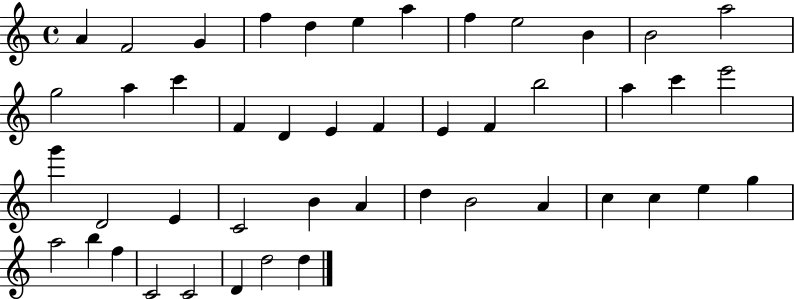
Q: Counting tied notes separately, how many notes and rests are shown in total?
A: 46